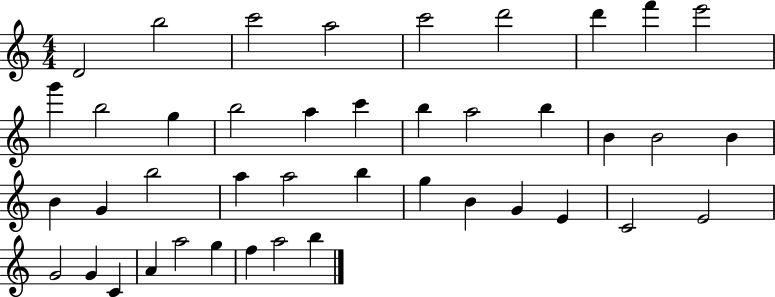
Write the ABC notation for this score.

X:1
T:
M:4/4
L:1/8
K:C
D4 b4 | c'4 a4 | c'4 d'4 | d'2 f'2 e'4 |
g'2 b4 g2 | b4 a2 c'2 | b2 a4 b2 | B2 B4 B2 |
B2 G2 b4 | a2 a4 b2 | g2 B2 G2 E2 | C4 E4 |
G4 G2 C2 | A2 a4 g2 | f2 a4 b2 |]